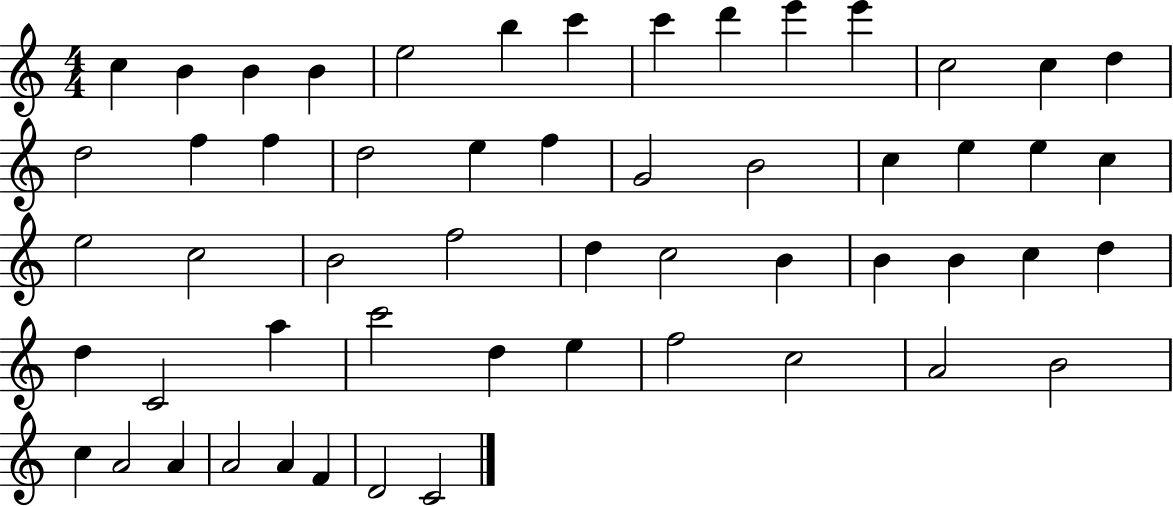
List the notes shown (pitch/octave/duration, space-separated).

C5/q B4/q B4/q B4/q E5/h B5/q C6/q C6/q D6/q E6/q E6/q C5/h C5/q D5/q D5/h F5/q F5/q D5/h E5/q F5/q G4/h B4/h C5/q E5/q E5/q C5/q E5/h C5/h B4/h F5/h D5/q C5/h B4/q B4/q B4/q C5/q D5/q D5/q C4/h A5/q C6/h D5/q E5/q F5/h C5/h A4/h B4/h C5/q A4/h A4/q A4/h A4/q F4/q D4/h C4/h